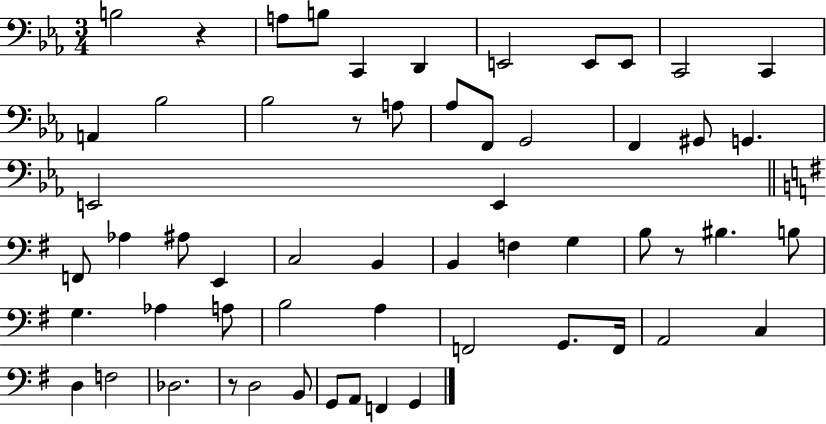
{
  \clef bass
  \numericTimeSignature
  \time 3/4
  \key ees \major
  b2 r4 | a8 b8 c,4 d,4 | e,2 e,8 e,8 | c,2 c,4 | \break a,4 bes2 | bes2 r8 a8 | aes8 f,8 g,2 | f,4 gis,8 g,4. | \break e,2 e,4 | \bar "||" \break \key e \minor f,8 aes4 ais8 e,4 | c2 b,4 | b,4 f4 g4 | b8 r8 bis4. b8 | \break g4. aes4 a8 | b2 a4 | f,2 g,8. f,16 | a,2 c4 | \break d4 f2 | des2. | r8 d2 b,8 | g,8 a,8 f,4 g,4 | \break \bar "|."
}